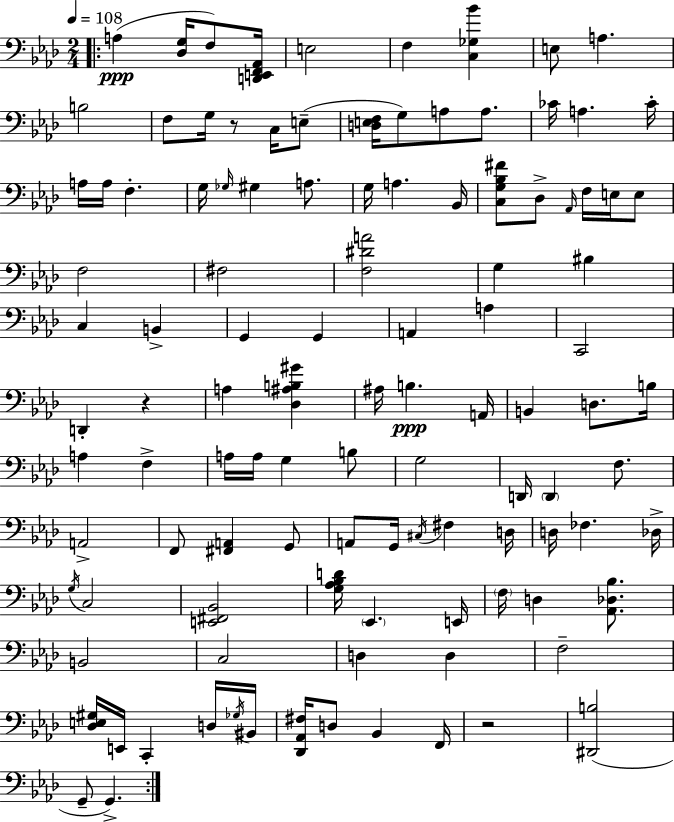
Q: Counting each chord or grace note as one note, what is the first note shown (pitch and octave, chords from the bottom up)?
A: A3